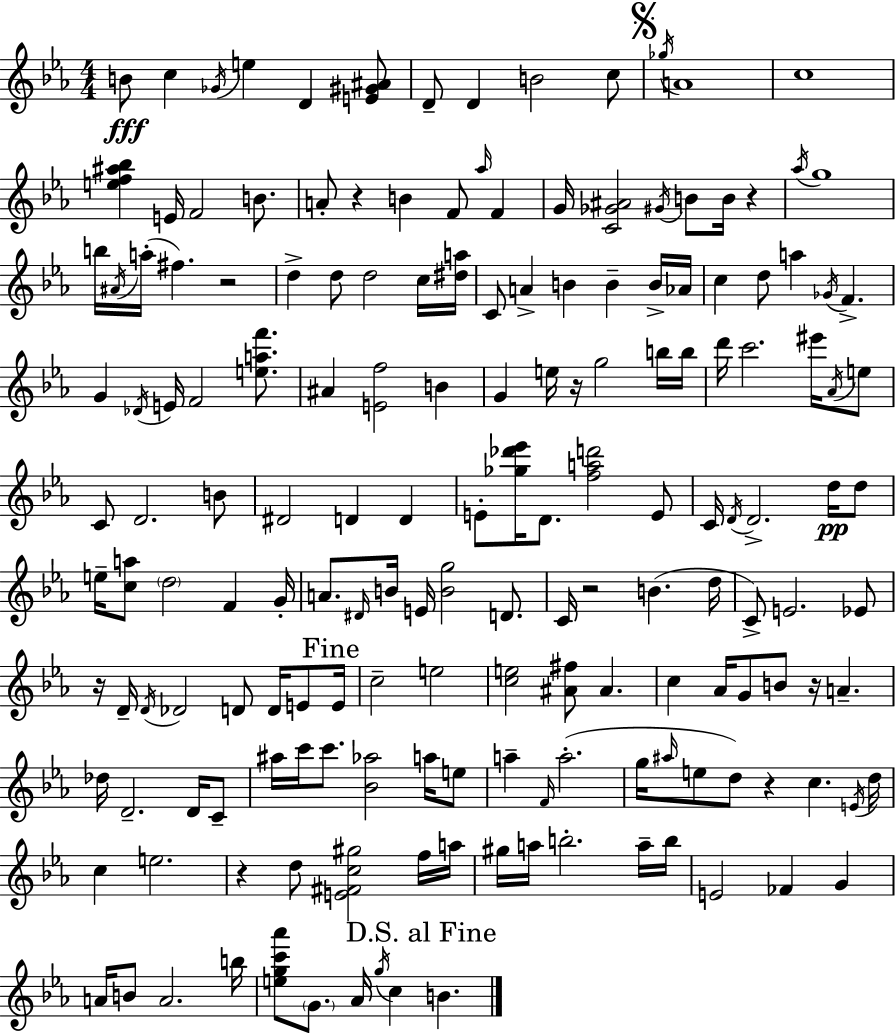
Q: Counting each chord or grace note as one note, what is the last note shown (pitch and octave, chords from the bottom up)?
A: B4